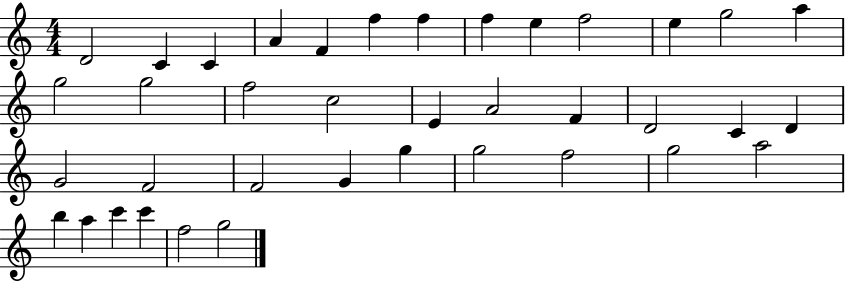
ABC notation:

X:1
T:
M:4/4
L:1/8
K:C
D4 C2 C2 | A2 F2 f2 f2 | f2 e2 f4 | e2 g4 a2 |
g4 g4 | f4 c4 | E2 A4 F2 | D4 C2 D2 |
G4 F4 | F4 G2 g2 | g4 f4 | g4 a4 |
b2 a2 c'2 c'2 | f4 g4 |]